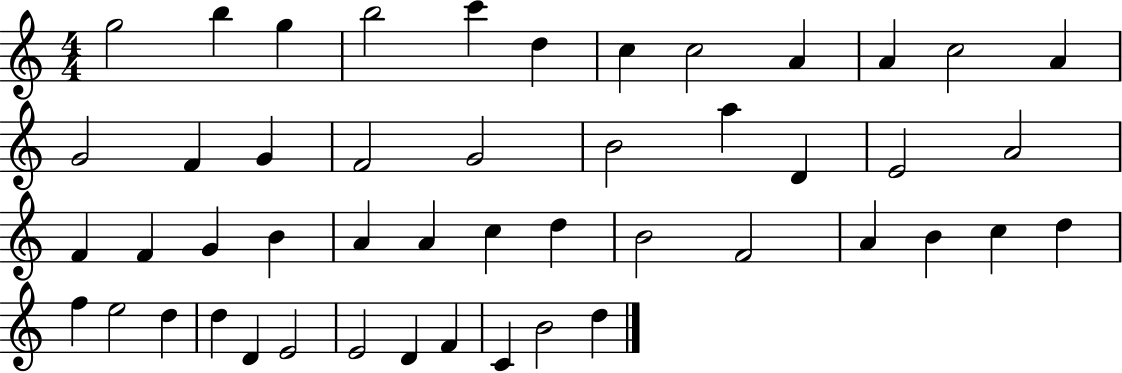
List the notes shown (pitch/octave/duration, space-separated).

G5/h B5/q G5/q B5/h C6/q D5/q C5/q C5/h A4/q A4/q C5/h A4/q G4/h F4/q G4/q F4/h G4/h B4/h A5/q D4/q E4/h A4/h F4/q F4/q G4/q B4/q A4/q A4/q C5/q D5/q B4/h F4/h A4/q B4/q C5/q D5/q F5/q E5/h D5/q D5/q D4/q E4/h E4/h D4/q F4/q C4/q B4/h D5/q